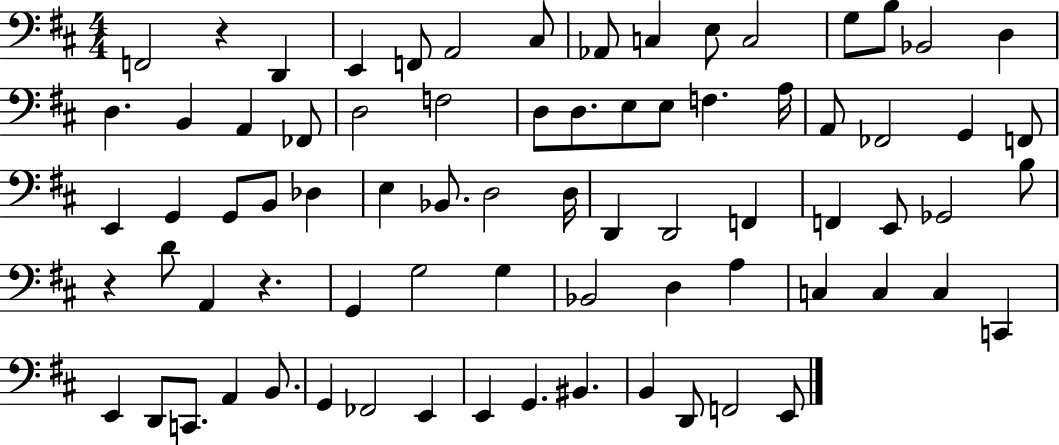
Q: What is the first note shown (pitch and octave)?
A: F2